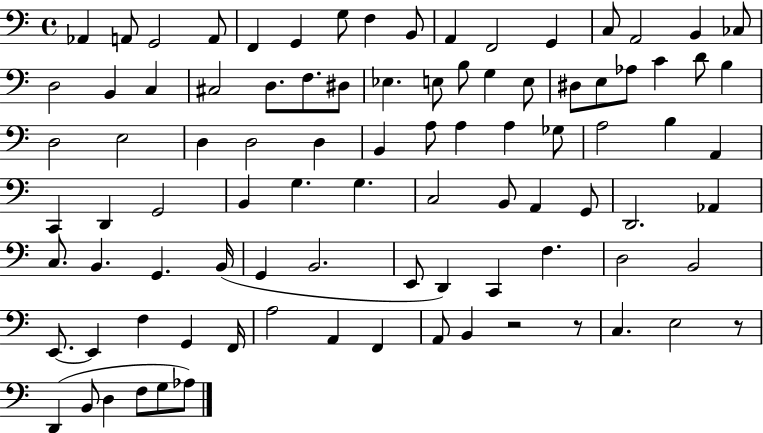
Ab2/q A2/e G2/h A2/e F2/q G2/q G3/e F3/q B2/e A2/q F2/h G2/q C3/e A2/h B2/q Cb3/e D3/h B2/q C3/q C#3/h D3/e. F3/e. D#3/e Eb3/q. E3/e B3/e G3/q E3/e D#3/e E3/e Ab3/e C4/q D4/e B3/q D3/h E3/h D3/q D3/h D3/q B2/q A3/e A3/q A3/q Gb3/e A3/h B3/q A2/q C2/q D2/q G2/h B2/q G3/q. G3/q. C3/h B2/e A2/q G2/e D2/h. Ab2/q C3/e. B2/q. G2/q. B2/s G2/q B2/h. E2/e D2/q C2/q F3/q. D3/h B2/h E2/e. E2/q F3/q G2/q F2/s A3/h A2/q F2/q A2/e B2/q R/h R/e C3/q. E3/h R/e D2/q B2/e D3/q F3/e G3/e Ab3/e